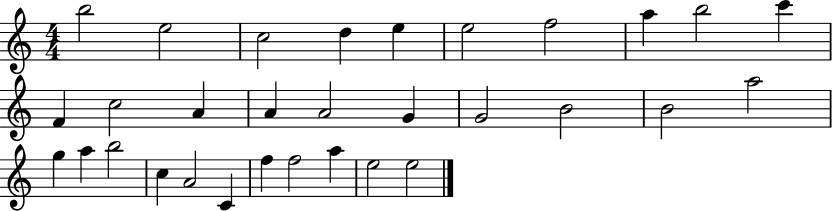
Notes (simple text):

B5/h E5/h C5/h D5/q E5/q E5/h F5/h A5/q B5/h C6/q F4/q C5/h A4/q A4/q A4/h G4/q G4/h B4/h B4/h A5/h G5/q A5/q B5/h C5/q A4/h C4/q F5/q F5/h A5/q E5/h E5/h